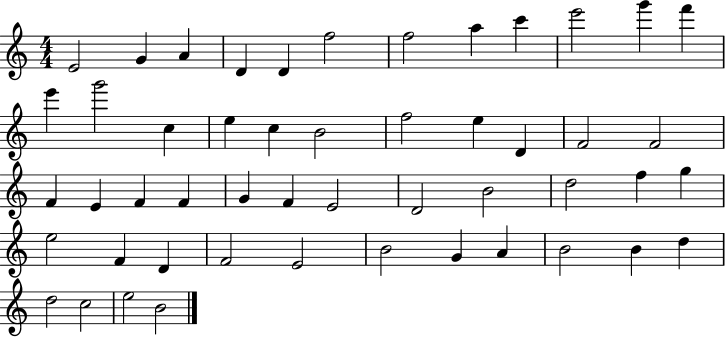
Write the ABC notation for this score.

X:1
T:
M:4/4
L:1/8
K:C
E4 G2 A2 | D2 D2 f4 | f4 a2 c'2 | e'4 g'2 f'2 |
e'2 g'4 c2 | e2 c2 B4 | f4 e2 D2 | F4 F4 |
F2 E2 F2 F2 | G2 F2 E4 | D4 B4 | d4 f2 g2 |
e4 F2 D2 | F4 E4 | B4 G2 A2 | B4 B2 d2 |
d4 c4 | e4 B4 |]